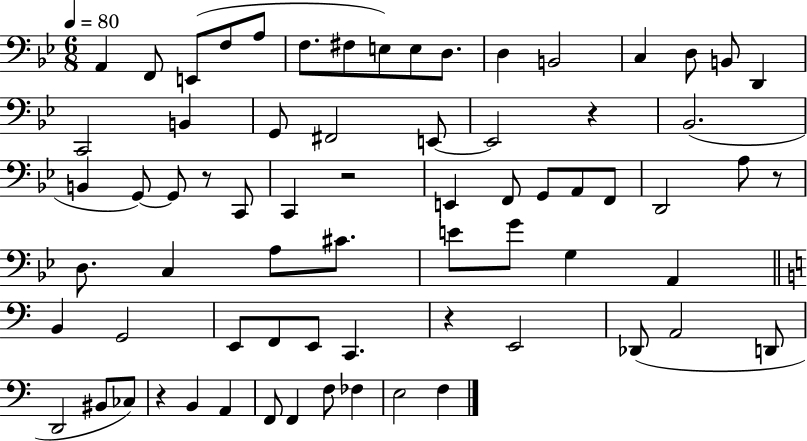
{
  \clef bass
  \numericTimeSignature
  \time 6/8
  \key bes \major
  \tempo 4 = 80
  a,4 f,8 e,8( f8 a8 | f8. fis8 e8) e8 d8. | d4 b,2 | c4 d8 b,8 d,4 | \break c,2 b,4 | g,8 fis,2 e,8~ | e,2 r4 | bes,2.( | \break b,4 g,8~) g,8 r8 c,8 | c,4 r2 | e,4 f,8 g,8 a,8 f,8 | d,2 a8 r8 | \break d8. c4 a8 cis'8. | e'8 g'8 g4 a,4 | \bar "||" \break \key c \major b,4 g,2 | e,8 f,8 e,8 c,4. | r4 e,2 | des,8( a,2 d,8 | \break d,2 bis,8 ces8) | r4 b,4 a,4 | f,8 f,4 f8 fes4 | e2 f4 | \break \bar "|."
}